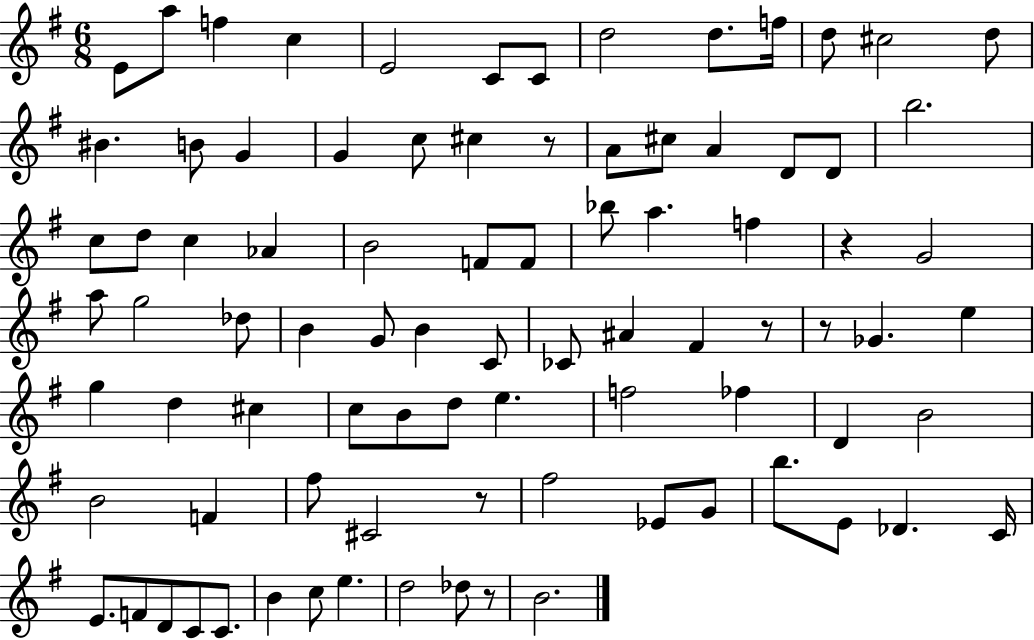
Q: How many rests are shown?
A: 6